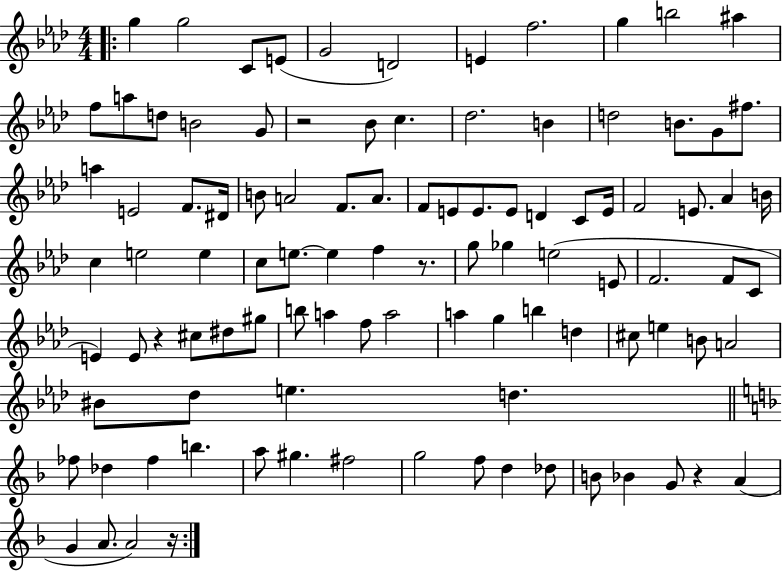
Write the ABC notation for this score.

X:1
T:
M:4/4
L:1/8
K:Ab
|: g2 g4 C (=E | G4 =D4) | =E2 f6 | g2 =b4 ^a2 |
f =a =d =B4 G | z4 B c3 | d6 =B2 | =d4 =B3/2 G ^f3/2 |
=a2 =E4 F3/2 ^D/2 | =B =A4 F3/2 =A3/2 | F =E =E3/2 =E =D2 C =E/2 | F4 =E3/2 A2 =B/2 |
c2 =e4 =e2 | c =e3/2- =e2 f2 z3/2 | g _g2 (=e4 =E | F6 F C |
=E2) =E z2 ^c ^d ^g | =b =a2 f =a4 | =a2 g2 =b2 =d2 | ^c =e2 =B =A4 |
^B d =e3 =d3 ||
K:F
_f _d2 _f2 =b3 | a ^g3 ^f4 | g4 f d2 _d | =B _B2 G z2 (A2 |
G2 A3/2 A4) z/2 :|